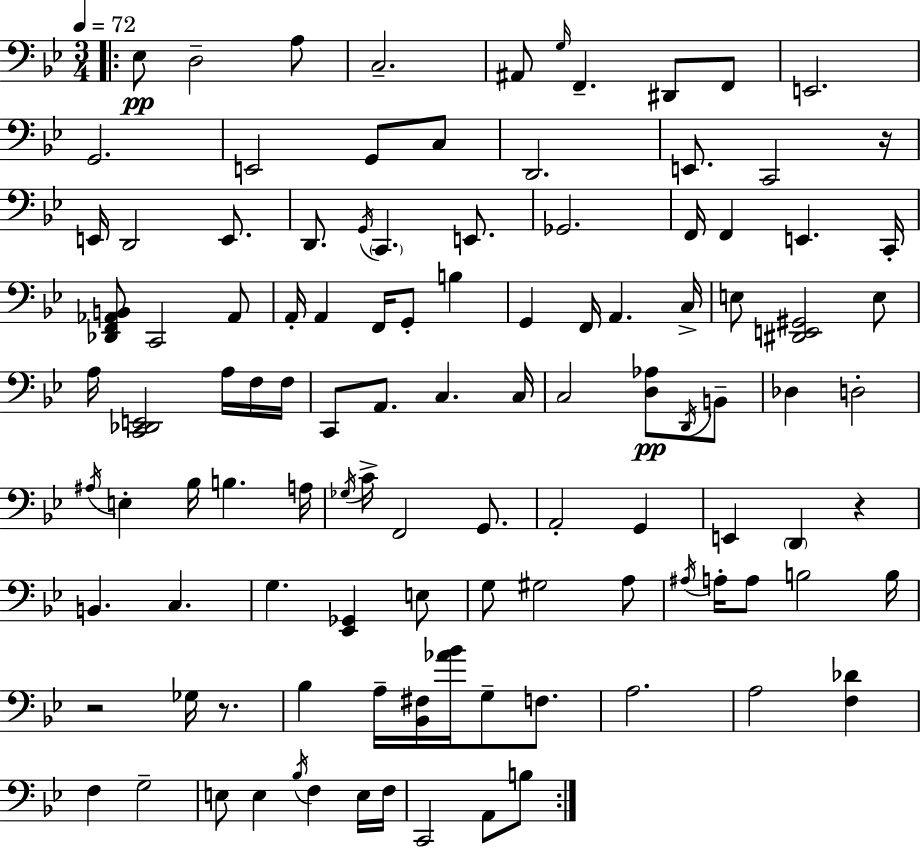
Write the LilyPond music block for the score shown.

{
  \clef bass
  \numericTimeSignature
  \time 3/4
  \key g \minor
  \tempo 4 = 72
  \repeat volta 2 { \bar ".|:" ees8\pp d2-- a8 | c2.-- | ais,8 \grace { g16 } f,4.-- dis,8 f,8 | e,2. | \break g,2. | e,2 g,8 c8 | d,2. | e,8. c,2 r16 | \break e,16 d,2 e,8. | d,8. \acciaccatura { g,16 } \parenthesize c,4. e,8. | ges,2. | f,16 f,4 e,4. c,16-. | \break <des, f, aes, b,>8 c,2 aes,8 | a,16-. a,4 f,16 g,8-. b4 | g,4 f,16 a,4. c16-> | e8 <dis, e, gis,>2 e8 | \break a16 <c, des, e,>2 a16 f16 f16 | c,8 a,8. c4. c16 | c2 <d aes>8\pp \acciaccatura { d,16 } b,8-- | des4 d2-. | \break \acciaccatura { ais16 } e4-. bes16 b4. a16 | \acciaccatura { ges16 } c'16-> f,2 g,8. | a,2-. g,4 | e,4 \parenthesize d,4 r4 | \break b,4. c4. | g4. <ees, ges,>4 e8 | g8 gis2 a8 | \acciaccatura { ais16 } a16-. a8 b2 b16 | \break r2 ges16 r8. | bes4 a16-- <bes, fis>16 <aes' bes'>16 g8-- f8. | a2. | a2 <f des'>4 | \break f4 g2-- | e8 e4 \acciaccatura { bes16 } f4 e16 f16 | c,2 a,8 b8 | }
}